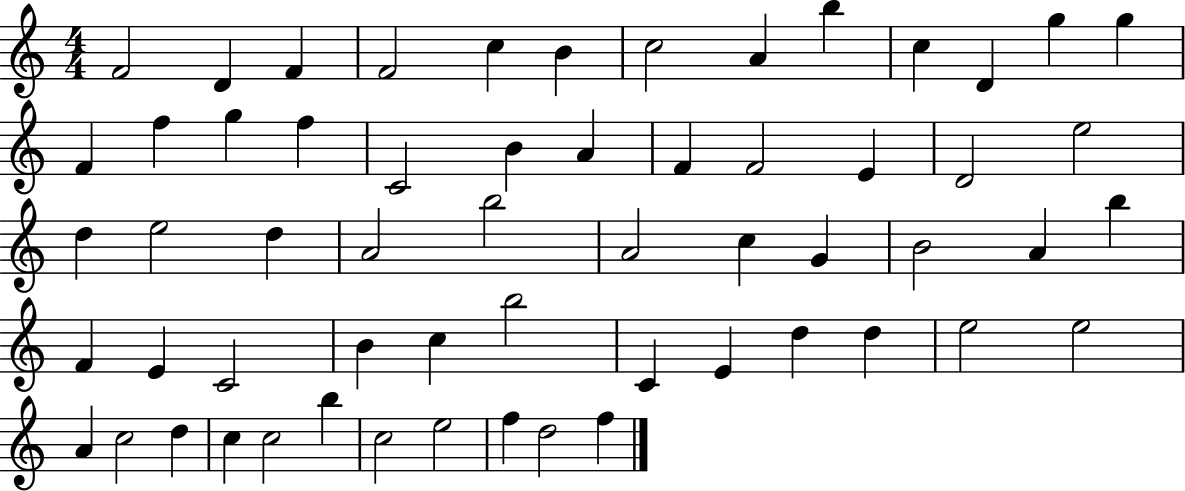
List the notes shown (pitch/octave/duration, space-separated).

F4/h D4/q F4/q F4/h C5/q B4/q C5/h A4/q B5/q C5/q D4/q G5/q G5/q F4/q F5/q G5/q F5/q C4/h B4/q A4/q F4/q F4/h E4/q D4/h E5/h D5/q E5/h D5/q A4/h B5/h A4/h C5/q G4/q B4/h A4/q B5/q F4/q E4/q C4/h B4/q C5/q B5/h C4/q E4/q D5/q D5/q E5/h E5/h A4/q C5/h D5/q C5/q C5/h B5/q C5/h E5/h F5/q D5/h F5/q